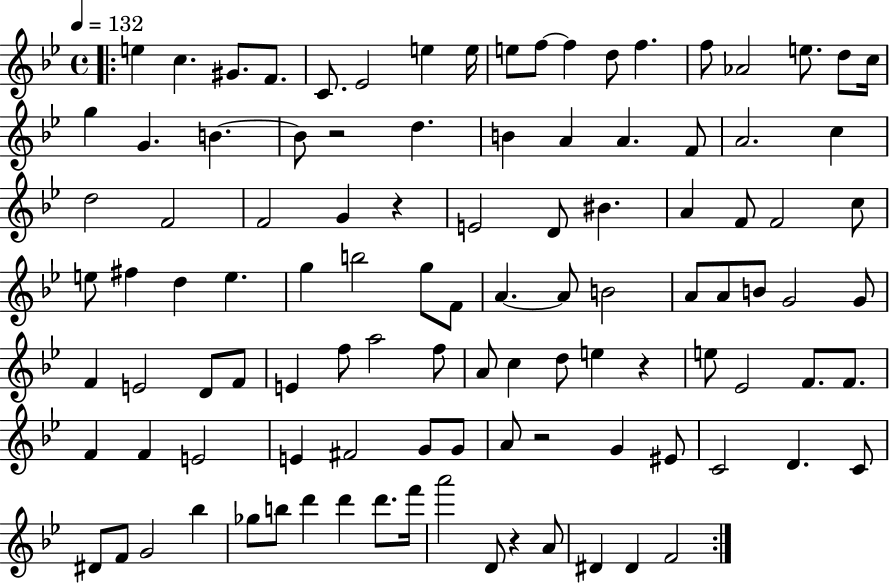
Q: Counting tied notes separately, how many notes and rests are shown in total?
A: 106